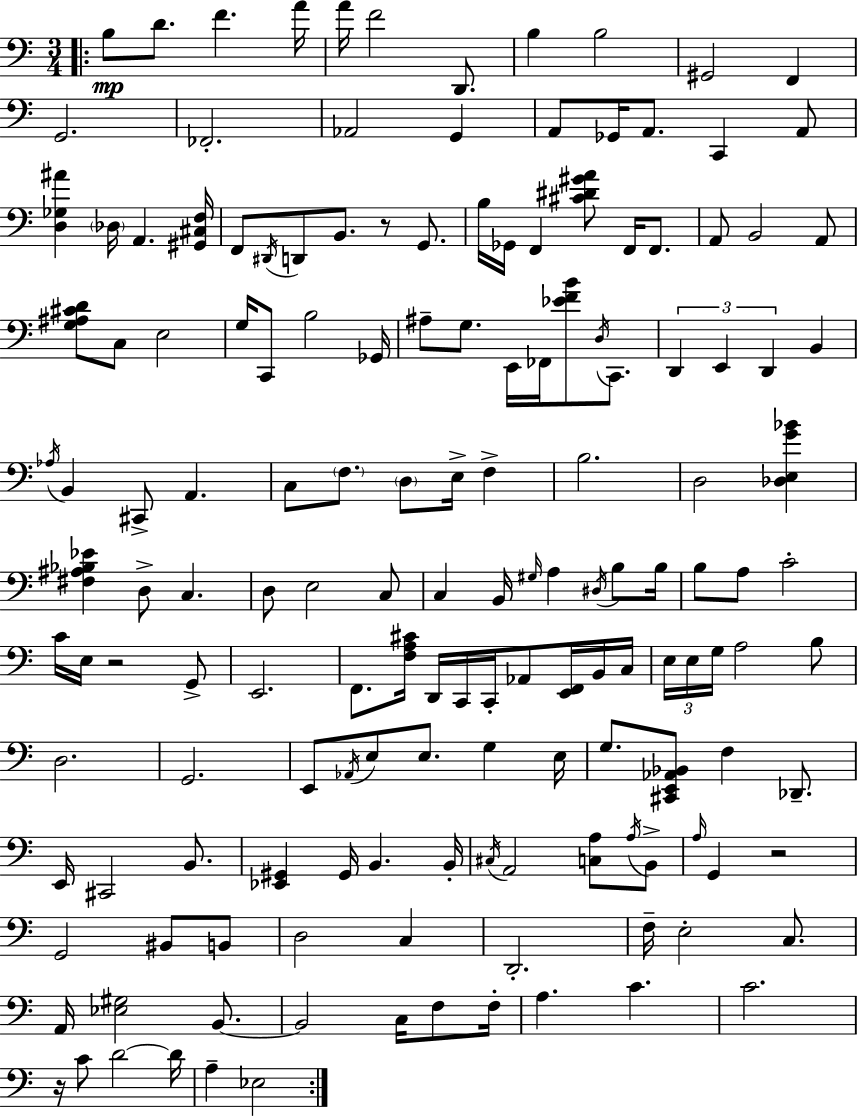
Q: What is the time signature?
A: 3/4